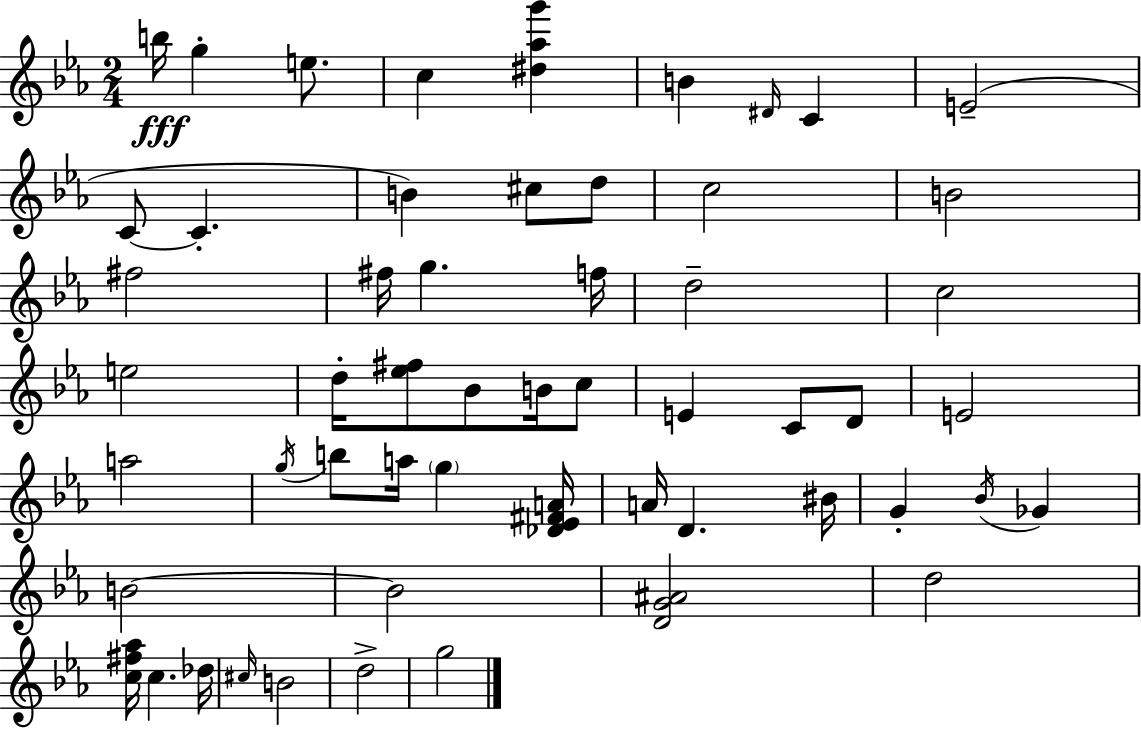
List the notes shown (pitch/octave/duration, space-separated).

B5/s G5/q E5/e. C5/q [D#5,Ab5,G6]/q B4/q {D#4/s} C4/q E4/h C4/e C4/q. B4/q C#5/e D5/e C5/h B4/h F#5/h F#5/s G5/q. F5/s D5/h C5/h E5/h D5/s [Eb5,F#5]/e Bb4/e B4/s C5/e E4/q C4/e D4/e E4/h A5/h {G5/s} B5/e A5/s G5/q [Db4,Eb4,F#4,A4]/s A4/s D4/q. B#4/s G4/q {Bb4/s} Gb4/q B4/h B4/h [D4,G4,A#4]/h D5/h [C5,F#5,Ab5]/s C5/q. Db5/s {C#5/s} B4/h D5/h G5/h